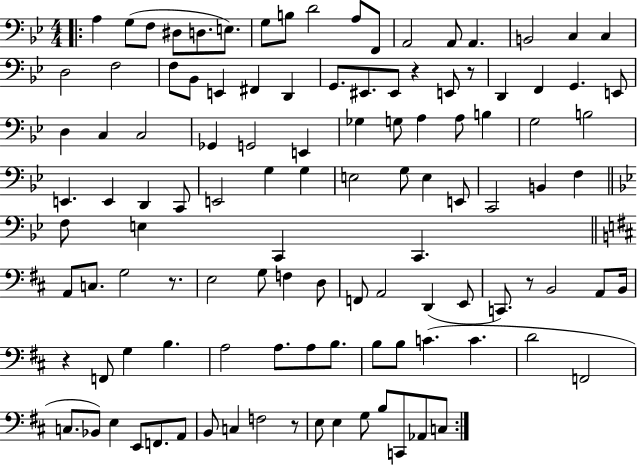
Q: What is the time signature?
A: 4/4